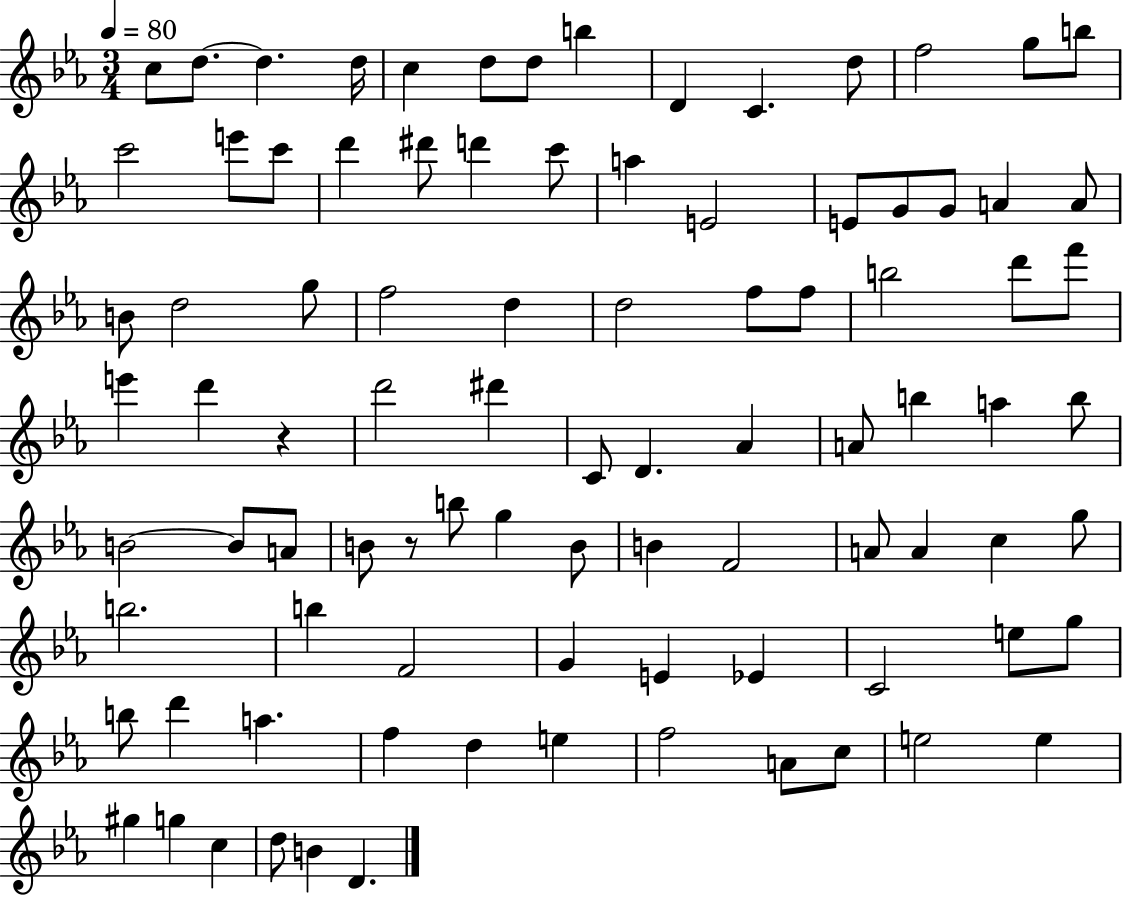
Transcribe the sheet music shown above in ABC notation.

X:1
T:
M:3/4
L:1/8
Q:1/4=80
K:Eb
c d3/2- d3 d/2 | c2 d d =b2 | D2 C3 d | f4 g =b |
c'4 =e' c' | d'2 ^d' =d'2 c' | =a2 =E4 | =E G G =A2 =A |
=B d4 g | f4 d2 | d4 f f | =b4 d' f' |
=e'2 d'2 z2 | d'4 ^d'2 | C D3 A2 | =A =b2 =a2 =b |
=B4- =B =A | =B z =b g2 =B | =B2 F4 | =A =A2 c2 g |
=b6 | =b2 F4 | G2 =E2 _E2 | C4 =e g |
=b d'2 =a3 | f2 d2 =e2 | f4 =A c | =e4 =e2 |
^g2 =g2 c2 | d =B2 D3 |]